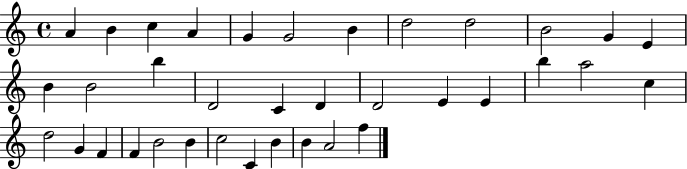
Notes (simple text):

A4/q B4/q C5/q A4/q G4/q G4/h B4/q D5/h D5/h B4/h G4/q E4/q B4/q B4/h B5/q D4/h C4/q D4/q D4/h E4/q E4/q B5/q A5/h C5/q D5/h G4/q F4/q F4/q B4/h B4/q C5/h C4/q B4/q B4/q A4/h F5/q